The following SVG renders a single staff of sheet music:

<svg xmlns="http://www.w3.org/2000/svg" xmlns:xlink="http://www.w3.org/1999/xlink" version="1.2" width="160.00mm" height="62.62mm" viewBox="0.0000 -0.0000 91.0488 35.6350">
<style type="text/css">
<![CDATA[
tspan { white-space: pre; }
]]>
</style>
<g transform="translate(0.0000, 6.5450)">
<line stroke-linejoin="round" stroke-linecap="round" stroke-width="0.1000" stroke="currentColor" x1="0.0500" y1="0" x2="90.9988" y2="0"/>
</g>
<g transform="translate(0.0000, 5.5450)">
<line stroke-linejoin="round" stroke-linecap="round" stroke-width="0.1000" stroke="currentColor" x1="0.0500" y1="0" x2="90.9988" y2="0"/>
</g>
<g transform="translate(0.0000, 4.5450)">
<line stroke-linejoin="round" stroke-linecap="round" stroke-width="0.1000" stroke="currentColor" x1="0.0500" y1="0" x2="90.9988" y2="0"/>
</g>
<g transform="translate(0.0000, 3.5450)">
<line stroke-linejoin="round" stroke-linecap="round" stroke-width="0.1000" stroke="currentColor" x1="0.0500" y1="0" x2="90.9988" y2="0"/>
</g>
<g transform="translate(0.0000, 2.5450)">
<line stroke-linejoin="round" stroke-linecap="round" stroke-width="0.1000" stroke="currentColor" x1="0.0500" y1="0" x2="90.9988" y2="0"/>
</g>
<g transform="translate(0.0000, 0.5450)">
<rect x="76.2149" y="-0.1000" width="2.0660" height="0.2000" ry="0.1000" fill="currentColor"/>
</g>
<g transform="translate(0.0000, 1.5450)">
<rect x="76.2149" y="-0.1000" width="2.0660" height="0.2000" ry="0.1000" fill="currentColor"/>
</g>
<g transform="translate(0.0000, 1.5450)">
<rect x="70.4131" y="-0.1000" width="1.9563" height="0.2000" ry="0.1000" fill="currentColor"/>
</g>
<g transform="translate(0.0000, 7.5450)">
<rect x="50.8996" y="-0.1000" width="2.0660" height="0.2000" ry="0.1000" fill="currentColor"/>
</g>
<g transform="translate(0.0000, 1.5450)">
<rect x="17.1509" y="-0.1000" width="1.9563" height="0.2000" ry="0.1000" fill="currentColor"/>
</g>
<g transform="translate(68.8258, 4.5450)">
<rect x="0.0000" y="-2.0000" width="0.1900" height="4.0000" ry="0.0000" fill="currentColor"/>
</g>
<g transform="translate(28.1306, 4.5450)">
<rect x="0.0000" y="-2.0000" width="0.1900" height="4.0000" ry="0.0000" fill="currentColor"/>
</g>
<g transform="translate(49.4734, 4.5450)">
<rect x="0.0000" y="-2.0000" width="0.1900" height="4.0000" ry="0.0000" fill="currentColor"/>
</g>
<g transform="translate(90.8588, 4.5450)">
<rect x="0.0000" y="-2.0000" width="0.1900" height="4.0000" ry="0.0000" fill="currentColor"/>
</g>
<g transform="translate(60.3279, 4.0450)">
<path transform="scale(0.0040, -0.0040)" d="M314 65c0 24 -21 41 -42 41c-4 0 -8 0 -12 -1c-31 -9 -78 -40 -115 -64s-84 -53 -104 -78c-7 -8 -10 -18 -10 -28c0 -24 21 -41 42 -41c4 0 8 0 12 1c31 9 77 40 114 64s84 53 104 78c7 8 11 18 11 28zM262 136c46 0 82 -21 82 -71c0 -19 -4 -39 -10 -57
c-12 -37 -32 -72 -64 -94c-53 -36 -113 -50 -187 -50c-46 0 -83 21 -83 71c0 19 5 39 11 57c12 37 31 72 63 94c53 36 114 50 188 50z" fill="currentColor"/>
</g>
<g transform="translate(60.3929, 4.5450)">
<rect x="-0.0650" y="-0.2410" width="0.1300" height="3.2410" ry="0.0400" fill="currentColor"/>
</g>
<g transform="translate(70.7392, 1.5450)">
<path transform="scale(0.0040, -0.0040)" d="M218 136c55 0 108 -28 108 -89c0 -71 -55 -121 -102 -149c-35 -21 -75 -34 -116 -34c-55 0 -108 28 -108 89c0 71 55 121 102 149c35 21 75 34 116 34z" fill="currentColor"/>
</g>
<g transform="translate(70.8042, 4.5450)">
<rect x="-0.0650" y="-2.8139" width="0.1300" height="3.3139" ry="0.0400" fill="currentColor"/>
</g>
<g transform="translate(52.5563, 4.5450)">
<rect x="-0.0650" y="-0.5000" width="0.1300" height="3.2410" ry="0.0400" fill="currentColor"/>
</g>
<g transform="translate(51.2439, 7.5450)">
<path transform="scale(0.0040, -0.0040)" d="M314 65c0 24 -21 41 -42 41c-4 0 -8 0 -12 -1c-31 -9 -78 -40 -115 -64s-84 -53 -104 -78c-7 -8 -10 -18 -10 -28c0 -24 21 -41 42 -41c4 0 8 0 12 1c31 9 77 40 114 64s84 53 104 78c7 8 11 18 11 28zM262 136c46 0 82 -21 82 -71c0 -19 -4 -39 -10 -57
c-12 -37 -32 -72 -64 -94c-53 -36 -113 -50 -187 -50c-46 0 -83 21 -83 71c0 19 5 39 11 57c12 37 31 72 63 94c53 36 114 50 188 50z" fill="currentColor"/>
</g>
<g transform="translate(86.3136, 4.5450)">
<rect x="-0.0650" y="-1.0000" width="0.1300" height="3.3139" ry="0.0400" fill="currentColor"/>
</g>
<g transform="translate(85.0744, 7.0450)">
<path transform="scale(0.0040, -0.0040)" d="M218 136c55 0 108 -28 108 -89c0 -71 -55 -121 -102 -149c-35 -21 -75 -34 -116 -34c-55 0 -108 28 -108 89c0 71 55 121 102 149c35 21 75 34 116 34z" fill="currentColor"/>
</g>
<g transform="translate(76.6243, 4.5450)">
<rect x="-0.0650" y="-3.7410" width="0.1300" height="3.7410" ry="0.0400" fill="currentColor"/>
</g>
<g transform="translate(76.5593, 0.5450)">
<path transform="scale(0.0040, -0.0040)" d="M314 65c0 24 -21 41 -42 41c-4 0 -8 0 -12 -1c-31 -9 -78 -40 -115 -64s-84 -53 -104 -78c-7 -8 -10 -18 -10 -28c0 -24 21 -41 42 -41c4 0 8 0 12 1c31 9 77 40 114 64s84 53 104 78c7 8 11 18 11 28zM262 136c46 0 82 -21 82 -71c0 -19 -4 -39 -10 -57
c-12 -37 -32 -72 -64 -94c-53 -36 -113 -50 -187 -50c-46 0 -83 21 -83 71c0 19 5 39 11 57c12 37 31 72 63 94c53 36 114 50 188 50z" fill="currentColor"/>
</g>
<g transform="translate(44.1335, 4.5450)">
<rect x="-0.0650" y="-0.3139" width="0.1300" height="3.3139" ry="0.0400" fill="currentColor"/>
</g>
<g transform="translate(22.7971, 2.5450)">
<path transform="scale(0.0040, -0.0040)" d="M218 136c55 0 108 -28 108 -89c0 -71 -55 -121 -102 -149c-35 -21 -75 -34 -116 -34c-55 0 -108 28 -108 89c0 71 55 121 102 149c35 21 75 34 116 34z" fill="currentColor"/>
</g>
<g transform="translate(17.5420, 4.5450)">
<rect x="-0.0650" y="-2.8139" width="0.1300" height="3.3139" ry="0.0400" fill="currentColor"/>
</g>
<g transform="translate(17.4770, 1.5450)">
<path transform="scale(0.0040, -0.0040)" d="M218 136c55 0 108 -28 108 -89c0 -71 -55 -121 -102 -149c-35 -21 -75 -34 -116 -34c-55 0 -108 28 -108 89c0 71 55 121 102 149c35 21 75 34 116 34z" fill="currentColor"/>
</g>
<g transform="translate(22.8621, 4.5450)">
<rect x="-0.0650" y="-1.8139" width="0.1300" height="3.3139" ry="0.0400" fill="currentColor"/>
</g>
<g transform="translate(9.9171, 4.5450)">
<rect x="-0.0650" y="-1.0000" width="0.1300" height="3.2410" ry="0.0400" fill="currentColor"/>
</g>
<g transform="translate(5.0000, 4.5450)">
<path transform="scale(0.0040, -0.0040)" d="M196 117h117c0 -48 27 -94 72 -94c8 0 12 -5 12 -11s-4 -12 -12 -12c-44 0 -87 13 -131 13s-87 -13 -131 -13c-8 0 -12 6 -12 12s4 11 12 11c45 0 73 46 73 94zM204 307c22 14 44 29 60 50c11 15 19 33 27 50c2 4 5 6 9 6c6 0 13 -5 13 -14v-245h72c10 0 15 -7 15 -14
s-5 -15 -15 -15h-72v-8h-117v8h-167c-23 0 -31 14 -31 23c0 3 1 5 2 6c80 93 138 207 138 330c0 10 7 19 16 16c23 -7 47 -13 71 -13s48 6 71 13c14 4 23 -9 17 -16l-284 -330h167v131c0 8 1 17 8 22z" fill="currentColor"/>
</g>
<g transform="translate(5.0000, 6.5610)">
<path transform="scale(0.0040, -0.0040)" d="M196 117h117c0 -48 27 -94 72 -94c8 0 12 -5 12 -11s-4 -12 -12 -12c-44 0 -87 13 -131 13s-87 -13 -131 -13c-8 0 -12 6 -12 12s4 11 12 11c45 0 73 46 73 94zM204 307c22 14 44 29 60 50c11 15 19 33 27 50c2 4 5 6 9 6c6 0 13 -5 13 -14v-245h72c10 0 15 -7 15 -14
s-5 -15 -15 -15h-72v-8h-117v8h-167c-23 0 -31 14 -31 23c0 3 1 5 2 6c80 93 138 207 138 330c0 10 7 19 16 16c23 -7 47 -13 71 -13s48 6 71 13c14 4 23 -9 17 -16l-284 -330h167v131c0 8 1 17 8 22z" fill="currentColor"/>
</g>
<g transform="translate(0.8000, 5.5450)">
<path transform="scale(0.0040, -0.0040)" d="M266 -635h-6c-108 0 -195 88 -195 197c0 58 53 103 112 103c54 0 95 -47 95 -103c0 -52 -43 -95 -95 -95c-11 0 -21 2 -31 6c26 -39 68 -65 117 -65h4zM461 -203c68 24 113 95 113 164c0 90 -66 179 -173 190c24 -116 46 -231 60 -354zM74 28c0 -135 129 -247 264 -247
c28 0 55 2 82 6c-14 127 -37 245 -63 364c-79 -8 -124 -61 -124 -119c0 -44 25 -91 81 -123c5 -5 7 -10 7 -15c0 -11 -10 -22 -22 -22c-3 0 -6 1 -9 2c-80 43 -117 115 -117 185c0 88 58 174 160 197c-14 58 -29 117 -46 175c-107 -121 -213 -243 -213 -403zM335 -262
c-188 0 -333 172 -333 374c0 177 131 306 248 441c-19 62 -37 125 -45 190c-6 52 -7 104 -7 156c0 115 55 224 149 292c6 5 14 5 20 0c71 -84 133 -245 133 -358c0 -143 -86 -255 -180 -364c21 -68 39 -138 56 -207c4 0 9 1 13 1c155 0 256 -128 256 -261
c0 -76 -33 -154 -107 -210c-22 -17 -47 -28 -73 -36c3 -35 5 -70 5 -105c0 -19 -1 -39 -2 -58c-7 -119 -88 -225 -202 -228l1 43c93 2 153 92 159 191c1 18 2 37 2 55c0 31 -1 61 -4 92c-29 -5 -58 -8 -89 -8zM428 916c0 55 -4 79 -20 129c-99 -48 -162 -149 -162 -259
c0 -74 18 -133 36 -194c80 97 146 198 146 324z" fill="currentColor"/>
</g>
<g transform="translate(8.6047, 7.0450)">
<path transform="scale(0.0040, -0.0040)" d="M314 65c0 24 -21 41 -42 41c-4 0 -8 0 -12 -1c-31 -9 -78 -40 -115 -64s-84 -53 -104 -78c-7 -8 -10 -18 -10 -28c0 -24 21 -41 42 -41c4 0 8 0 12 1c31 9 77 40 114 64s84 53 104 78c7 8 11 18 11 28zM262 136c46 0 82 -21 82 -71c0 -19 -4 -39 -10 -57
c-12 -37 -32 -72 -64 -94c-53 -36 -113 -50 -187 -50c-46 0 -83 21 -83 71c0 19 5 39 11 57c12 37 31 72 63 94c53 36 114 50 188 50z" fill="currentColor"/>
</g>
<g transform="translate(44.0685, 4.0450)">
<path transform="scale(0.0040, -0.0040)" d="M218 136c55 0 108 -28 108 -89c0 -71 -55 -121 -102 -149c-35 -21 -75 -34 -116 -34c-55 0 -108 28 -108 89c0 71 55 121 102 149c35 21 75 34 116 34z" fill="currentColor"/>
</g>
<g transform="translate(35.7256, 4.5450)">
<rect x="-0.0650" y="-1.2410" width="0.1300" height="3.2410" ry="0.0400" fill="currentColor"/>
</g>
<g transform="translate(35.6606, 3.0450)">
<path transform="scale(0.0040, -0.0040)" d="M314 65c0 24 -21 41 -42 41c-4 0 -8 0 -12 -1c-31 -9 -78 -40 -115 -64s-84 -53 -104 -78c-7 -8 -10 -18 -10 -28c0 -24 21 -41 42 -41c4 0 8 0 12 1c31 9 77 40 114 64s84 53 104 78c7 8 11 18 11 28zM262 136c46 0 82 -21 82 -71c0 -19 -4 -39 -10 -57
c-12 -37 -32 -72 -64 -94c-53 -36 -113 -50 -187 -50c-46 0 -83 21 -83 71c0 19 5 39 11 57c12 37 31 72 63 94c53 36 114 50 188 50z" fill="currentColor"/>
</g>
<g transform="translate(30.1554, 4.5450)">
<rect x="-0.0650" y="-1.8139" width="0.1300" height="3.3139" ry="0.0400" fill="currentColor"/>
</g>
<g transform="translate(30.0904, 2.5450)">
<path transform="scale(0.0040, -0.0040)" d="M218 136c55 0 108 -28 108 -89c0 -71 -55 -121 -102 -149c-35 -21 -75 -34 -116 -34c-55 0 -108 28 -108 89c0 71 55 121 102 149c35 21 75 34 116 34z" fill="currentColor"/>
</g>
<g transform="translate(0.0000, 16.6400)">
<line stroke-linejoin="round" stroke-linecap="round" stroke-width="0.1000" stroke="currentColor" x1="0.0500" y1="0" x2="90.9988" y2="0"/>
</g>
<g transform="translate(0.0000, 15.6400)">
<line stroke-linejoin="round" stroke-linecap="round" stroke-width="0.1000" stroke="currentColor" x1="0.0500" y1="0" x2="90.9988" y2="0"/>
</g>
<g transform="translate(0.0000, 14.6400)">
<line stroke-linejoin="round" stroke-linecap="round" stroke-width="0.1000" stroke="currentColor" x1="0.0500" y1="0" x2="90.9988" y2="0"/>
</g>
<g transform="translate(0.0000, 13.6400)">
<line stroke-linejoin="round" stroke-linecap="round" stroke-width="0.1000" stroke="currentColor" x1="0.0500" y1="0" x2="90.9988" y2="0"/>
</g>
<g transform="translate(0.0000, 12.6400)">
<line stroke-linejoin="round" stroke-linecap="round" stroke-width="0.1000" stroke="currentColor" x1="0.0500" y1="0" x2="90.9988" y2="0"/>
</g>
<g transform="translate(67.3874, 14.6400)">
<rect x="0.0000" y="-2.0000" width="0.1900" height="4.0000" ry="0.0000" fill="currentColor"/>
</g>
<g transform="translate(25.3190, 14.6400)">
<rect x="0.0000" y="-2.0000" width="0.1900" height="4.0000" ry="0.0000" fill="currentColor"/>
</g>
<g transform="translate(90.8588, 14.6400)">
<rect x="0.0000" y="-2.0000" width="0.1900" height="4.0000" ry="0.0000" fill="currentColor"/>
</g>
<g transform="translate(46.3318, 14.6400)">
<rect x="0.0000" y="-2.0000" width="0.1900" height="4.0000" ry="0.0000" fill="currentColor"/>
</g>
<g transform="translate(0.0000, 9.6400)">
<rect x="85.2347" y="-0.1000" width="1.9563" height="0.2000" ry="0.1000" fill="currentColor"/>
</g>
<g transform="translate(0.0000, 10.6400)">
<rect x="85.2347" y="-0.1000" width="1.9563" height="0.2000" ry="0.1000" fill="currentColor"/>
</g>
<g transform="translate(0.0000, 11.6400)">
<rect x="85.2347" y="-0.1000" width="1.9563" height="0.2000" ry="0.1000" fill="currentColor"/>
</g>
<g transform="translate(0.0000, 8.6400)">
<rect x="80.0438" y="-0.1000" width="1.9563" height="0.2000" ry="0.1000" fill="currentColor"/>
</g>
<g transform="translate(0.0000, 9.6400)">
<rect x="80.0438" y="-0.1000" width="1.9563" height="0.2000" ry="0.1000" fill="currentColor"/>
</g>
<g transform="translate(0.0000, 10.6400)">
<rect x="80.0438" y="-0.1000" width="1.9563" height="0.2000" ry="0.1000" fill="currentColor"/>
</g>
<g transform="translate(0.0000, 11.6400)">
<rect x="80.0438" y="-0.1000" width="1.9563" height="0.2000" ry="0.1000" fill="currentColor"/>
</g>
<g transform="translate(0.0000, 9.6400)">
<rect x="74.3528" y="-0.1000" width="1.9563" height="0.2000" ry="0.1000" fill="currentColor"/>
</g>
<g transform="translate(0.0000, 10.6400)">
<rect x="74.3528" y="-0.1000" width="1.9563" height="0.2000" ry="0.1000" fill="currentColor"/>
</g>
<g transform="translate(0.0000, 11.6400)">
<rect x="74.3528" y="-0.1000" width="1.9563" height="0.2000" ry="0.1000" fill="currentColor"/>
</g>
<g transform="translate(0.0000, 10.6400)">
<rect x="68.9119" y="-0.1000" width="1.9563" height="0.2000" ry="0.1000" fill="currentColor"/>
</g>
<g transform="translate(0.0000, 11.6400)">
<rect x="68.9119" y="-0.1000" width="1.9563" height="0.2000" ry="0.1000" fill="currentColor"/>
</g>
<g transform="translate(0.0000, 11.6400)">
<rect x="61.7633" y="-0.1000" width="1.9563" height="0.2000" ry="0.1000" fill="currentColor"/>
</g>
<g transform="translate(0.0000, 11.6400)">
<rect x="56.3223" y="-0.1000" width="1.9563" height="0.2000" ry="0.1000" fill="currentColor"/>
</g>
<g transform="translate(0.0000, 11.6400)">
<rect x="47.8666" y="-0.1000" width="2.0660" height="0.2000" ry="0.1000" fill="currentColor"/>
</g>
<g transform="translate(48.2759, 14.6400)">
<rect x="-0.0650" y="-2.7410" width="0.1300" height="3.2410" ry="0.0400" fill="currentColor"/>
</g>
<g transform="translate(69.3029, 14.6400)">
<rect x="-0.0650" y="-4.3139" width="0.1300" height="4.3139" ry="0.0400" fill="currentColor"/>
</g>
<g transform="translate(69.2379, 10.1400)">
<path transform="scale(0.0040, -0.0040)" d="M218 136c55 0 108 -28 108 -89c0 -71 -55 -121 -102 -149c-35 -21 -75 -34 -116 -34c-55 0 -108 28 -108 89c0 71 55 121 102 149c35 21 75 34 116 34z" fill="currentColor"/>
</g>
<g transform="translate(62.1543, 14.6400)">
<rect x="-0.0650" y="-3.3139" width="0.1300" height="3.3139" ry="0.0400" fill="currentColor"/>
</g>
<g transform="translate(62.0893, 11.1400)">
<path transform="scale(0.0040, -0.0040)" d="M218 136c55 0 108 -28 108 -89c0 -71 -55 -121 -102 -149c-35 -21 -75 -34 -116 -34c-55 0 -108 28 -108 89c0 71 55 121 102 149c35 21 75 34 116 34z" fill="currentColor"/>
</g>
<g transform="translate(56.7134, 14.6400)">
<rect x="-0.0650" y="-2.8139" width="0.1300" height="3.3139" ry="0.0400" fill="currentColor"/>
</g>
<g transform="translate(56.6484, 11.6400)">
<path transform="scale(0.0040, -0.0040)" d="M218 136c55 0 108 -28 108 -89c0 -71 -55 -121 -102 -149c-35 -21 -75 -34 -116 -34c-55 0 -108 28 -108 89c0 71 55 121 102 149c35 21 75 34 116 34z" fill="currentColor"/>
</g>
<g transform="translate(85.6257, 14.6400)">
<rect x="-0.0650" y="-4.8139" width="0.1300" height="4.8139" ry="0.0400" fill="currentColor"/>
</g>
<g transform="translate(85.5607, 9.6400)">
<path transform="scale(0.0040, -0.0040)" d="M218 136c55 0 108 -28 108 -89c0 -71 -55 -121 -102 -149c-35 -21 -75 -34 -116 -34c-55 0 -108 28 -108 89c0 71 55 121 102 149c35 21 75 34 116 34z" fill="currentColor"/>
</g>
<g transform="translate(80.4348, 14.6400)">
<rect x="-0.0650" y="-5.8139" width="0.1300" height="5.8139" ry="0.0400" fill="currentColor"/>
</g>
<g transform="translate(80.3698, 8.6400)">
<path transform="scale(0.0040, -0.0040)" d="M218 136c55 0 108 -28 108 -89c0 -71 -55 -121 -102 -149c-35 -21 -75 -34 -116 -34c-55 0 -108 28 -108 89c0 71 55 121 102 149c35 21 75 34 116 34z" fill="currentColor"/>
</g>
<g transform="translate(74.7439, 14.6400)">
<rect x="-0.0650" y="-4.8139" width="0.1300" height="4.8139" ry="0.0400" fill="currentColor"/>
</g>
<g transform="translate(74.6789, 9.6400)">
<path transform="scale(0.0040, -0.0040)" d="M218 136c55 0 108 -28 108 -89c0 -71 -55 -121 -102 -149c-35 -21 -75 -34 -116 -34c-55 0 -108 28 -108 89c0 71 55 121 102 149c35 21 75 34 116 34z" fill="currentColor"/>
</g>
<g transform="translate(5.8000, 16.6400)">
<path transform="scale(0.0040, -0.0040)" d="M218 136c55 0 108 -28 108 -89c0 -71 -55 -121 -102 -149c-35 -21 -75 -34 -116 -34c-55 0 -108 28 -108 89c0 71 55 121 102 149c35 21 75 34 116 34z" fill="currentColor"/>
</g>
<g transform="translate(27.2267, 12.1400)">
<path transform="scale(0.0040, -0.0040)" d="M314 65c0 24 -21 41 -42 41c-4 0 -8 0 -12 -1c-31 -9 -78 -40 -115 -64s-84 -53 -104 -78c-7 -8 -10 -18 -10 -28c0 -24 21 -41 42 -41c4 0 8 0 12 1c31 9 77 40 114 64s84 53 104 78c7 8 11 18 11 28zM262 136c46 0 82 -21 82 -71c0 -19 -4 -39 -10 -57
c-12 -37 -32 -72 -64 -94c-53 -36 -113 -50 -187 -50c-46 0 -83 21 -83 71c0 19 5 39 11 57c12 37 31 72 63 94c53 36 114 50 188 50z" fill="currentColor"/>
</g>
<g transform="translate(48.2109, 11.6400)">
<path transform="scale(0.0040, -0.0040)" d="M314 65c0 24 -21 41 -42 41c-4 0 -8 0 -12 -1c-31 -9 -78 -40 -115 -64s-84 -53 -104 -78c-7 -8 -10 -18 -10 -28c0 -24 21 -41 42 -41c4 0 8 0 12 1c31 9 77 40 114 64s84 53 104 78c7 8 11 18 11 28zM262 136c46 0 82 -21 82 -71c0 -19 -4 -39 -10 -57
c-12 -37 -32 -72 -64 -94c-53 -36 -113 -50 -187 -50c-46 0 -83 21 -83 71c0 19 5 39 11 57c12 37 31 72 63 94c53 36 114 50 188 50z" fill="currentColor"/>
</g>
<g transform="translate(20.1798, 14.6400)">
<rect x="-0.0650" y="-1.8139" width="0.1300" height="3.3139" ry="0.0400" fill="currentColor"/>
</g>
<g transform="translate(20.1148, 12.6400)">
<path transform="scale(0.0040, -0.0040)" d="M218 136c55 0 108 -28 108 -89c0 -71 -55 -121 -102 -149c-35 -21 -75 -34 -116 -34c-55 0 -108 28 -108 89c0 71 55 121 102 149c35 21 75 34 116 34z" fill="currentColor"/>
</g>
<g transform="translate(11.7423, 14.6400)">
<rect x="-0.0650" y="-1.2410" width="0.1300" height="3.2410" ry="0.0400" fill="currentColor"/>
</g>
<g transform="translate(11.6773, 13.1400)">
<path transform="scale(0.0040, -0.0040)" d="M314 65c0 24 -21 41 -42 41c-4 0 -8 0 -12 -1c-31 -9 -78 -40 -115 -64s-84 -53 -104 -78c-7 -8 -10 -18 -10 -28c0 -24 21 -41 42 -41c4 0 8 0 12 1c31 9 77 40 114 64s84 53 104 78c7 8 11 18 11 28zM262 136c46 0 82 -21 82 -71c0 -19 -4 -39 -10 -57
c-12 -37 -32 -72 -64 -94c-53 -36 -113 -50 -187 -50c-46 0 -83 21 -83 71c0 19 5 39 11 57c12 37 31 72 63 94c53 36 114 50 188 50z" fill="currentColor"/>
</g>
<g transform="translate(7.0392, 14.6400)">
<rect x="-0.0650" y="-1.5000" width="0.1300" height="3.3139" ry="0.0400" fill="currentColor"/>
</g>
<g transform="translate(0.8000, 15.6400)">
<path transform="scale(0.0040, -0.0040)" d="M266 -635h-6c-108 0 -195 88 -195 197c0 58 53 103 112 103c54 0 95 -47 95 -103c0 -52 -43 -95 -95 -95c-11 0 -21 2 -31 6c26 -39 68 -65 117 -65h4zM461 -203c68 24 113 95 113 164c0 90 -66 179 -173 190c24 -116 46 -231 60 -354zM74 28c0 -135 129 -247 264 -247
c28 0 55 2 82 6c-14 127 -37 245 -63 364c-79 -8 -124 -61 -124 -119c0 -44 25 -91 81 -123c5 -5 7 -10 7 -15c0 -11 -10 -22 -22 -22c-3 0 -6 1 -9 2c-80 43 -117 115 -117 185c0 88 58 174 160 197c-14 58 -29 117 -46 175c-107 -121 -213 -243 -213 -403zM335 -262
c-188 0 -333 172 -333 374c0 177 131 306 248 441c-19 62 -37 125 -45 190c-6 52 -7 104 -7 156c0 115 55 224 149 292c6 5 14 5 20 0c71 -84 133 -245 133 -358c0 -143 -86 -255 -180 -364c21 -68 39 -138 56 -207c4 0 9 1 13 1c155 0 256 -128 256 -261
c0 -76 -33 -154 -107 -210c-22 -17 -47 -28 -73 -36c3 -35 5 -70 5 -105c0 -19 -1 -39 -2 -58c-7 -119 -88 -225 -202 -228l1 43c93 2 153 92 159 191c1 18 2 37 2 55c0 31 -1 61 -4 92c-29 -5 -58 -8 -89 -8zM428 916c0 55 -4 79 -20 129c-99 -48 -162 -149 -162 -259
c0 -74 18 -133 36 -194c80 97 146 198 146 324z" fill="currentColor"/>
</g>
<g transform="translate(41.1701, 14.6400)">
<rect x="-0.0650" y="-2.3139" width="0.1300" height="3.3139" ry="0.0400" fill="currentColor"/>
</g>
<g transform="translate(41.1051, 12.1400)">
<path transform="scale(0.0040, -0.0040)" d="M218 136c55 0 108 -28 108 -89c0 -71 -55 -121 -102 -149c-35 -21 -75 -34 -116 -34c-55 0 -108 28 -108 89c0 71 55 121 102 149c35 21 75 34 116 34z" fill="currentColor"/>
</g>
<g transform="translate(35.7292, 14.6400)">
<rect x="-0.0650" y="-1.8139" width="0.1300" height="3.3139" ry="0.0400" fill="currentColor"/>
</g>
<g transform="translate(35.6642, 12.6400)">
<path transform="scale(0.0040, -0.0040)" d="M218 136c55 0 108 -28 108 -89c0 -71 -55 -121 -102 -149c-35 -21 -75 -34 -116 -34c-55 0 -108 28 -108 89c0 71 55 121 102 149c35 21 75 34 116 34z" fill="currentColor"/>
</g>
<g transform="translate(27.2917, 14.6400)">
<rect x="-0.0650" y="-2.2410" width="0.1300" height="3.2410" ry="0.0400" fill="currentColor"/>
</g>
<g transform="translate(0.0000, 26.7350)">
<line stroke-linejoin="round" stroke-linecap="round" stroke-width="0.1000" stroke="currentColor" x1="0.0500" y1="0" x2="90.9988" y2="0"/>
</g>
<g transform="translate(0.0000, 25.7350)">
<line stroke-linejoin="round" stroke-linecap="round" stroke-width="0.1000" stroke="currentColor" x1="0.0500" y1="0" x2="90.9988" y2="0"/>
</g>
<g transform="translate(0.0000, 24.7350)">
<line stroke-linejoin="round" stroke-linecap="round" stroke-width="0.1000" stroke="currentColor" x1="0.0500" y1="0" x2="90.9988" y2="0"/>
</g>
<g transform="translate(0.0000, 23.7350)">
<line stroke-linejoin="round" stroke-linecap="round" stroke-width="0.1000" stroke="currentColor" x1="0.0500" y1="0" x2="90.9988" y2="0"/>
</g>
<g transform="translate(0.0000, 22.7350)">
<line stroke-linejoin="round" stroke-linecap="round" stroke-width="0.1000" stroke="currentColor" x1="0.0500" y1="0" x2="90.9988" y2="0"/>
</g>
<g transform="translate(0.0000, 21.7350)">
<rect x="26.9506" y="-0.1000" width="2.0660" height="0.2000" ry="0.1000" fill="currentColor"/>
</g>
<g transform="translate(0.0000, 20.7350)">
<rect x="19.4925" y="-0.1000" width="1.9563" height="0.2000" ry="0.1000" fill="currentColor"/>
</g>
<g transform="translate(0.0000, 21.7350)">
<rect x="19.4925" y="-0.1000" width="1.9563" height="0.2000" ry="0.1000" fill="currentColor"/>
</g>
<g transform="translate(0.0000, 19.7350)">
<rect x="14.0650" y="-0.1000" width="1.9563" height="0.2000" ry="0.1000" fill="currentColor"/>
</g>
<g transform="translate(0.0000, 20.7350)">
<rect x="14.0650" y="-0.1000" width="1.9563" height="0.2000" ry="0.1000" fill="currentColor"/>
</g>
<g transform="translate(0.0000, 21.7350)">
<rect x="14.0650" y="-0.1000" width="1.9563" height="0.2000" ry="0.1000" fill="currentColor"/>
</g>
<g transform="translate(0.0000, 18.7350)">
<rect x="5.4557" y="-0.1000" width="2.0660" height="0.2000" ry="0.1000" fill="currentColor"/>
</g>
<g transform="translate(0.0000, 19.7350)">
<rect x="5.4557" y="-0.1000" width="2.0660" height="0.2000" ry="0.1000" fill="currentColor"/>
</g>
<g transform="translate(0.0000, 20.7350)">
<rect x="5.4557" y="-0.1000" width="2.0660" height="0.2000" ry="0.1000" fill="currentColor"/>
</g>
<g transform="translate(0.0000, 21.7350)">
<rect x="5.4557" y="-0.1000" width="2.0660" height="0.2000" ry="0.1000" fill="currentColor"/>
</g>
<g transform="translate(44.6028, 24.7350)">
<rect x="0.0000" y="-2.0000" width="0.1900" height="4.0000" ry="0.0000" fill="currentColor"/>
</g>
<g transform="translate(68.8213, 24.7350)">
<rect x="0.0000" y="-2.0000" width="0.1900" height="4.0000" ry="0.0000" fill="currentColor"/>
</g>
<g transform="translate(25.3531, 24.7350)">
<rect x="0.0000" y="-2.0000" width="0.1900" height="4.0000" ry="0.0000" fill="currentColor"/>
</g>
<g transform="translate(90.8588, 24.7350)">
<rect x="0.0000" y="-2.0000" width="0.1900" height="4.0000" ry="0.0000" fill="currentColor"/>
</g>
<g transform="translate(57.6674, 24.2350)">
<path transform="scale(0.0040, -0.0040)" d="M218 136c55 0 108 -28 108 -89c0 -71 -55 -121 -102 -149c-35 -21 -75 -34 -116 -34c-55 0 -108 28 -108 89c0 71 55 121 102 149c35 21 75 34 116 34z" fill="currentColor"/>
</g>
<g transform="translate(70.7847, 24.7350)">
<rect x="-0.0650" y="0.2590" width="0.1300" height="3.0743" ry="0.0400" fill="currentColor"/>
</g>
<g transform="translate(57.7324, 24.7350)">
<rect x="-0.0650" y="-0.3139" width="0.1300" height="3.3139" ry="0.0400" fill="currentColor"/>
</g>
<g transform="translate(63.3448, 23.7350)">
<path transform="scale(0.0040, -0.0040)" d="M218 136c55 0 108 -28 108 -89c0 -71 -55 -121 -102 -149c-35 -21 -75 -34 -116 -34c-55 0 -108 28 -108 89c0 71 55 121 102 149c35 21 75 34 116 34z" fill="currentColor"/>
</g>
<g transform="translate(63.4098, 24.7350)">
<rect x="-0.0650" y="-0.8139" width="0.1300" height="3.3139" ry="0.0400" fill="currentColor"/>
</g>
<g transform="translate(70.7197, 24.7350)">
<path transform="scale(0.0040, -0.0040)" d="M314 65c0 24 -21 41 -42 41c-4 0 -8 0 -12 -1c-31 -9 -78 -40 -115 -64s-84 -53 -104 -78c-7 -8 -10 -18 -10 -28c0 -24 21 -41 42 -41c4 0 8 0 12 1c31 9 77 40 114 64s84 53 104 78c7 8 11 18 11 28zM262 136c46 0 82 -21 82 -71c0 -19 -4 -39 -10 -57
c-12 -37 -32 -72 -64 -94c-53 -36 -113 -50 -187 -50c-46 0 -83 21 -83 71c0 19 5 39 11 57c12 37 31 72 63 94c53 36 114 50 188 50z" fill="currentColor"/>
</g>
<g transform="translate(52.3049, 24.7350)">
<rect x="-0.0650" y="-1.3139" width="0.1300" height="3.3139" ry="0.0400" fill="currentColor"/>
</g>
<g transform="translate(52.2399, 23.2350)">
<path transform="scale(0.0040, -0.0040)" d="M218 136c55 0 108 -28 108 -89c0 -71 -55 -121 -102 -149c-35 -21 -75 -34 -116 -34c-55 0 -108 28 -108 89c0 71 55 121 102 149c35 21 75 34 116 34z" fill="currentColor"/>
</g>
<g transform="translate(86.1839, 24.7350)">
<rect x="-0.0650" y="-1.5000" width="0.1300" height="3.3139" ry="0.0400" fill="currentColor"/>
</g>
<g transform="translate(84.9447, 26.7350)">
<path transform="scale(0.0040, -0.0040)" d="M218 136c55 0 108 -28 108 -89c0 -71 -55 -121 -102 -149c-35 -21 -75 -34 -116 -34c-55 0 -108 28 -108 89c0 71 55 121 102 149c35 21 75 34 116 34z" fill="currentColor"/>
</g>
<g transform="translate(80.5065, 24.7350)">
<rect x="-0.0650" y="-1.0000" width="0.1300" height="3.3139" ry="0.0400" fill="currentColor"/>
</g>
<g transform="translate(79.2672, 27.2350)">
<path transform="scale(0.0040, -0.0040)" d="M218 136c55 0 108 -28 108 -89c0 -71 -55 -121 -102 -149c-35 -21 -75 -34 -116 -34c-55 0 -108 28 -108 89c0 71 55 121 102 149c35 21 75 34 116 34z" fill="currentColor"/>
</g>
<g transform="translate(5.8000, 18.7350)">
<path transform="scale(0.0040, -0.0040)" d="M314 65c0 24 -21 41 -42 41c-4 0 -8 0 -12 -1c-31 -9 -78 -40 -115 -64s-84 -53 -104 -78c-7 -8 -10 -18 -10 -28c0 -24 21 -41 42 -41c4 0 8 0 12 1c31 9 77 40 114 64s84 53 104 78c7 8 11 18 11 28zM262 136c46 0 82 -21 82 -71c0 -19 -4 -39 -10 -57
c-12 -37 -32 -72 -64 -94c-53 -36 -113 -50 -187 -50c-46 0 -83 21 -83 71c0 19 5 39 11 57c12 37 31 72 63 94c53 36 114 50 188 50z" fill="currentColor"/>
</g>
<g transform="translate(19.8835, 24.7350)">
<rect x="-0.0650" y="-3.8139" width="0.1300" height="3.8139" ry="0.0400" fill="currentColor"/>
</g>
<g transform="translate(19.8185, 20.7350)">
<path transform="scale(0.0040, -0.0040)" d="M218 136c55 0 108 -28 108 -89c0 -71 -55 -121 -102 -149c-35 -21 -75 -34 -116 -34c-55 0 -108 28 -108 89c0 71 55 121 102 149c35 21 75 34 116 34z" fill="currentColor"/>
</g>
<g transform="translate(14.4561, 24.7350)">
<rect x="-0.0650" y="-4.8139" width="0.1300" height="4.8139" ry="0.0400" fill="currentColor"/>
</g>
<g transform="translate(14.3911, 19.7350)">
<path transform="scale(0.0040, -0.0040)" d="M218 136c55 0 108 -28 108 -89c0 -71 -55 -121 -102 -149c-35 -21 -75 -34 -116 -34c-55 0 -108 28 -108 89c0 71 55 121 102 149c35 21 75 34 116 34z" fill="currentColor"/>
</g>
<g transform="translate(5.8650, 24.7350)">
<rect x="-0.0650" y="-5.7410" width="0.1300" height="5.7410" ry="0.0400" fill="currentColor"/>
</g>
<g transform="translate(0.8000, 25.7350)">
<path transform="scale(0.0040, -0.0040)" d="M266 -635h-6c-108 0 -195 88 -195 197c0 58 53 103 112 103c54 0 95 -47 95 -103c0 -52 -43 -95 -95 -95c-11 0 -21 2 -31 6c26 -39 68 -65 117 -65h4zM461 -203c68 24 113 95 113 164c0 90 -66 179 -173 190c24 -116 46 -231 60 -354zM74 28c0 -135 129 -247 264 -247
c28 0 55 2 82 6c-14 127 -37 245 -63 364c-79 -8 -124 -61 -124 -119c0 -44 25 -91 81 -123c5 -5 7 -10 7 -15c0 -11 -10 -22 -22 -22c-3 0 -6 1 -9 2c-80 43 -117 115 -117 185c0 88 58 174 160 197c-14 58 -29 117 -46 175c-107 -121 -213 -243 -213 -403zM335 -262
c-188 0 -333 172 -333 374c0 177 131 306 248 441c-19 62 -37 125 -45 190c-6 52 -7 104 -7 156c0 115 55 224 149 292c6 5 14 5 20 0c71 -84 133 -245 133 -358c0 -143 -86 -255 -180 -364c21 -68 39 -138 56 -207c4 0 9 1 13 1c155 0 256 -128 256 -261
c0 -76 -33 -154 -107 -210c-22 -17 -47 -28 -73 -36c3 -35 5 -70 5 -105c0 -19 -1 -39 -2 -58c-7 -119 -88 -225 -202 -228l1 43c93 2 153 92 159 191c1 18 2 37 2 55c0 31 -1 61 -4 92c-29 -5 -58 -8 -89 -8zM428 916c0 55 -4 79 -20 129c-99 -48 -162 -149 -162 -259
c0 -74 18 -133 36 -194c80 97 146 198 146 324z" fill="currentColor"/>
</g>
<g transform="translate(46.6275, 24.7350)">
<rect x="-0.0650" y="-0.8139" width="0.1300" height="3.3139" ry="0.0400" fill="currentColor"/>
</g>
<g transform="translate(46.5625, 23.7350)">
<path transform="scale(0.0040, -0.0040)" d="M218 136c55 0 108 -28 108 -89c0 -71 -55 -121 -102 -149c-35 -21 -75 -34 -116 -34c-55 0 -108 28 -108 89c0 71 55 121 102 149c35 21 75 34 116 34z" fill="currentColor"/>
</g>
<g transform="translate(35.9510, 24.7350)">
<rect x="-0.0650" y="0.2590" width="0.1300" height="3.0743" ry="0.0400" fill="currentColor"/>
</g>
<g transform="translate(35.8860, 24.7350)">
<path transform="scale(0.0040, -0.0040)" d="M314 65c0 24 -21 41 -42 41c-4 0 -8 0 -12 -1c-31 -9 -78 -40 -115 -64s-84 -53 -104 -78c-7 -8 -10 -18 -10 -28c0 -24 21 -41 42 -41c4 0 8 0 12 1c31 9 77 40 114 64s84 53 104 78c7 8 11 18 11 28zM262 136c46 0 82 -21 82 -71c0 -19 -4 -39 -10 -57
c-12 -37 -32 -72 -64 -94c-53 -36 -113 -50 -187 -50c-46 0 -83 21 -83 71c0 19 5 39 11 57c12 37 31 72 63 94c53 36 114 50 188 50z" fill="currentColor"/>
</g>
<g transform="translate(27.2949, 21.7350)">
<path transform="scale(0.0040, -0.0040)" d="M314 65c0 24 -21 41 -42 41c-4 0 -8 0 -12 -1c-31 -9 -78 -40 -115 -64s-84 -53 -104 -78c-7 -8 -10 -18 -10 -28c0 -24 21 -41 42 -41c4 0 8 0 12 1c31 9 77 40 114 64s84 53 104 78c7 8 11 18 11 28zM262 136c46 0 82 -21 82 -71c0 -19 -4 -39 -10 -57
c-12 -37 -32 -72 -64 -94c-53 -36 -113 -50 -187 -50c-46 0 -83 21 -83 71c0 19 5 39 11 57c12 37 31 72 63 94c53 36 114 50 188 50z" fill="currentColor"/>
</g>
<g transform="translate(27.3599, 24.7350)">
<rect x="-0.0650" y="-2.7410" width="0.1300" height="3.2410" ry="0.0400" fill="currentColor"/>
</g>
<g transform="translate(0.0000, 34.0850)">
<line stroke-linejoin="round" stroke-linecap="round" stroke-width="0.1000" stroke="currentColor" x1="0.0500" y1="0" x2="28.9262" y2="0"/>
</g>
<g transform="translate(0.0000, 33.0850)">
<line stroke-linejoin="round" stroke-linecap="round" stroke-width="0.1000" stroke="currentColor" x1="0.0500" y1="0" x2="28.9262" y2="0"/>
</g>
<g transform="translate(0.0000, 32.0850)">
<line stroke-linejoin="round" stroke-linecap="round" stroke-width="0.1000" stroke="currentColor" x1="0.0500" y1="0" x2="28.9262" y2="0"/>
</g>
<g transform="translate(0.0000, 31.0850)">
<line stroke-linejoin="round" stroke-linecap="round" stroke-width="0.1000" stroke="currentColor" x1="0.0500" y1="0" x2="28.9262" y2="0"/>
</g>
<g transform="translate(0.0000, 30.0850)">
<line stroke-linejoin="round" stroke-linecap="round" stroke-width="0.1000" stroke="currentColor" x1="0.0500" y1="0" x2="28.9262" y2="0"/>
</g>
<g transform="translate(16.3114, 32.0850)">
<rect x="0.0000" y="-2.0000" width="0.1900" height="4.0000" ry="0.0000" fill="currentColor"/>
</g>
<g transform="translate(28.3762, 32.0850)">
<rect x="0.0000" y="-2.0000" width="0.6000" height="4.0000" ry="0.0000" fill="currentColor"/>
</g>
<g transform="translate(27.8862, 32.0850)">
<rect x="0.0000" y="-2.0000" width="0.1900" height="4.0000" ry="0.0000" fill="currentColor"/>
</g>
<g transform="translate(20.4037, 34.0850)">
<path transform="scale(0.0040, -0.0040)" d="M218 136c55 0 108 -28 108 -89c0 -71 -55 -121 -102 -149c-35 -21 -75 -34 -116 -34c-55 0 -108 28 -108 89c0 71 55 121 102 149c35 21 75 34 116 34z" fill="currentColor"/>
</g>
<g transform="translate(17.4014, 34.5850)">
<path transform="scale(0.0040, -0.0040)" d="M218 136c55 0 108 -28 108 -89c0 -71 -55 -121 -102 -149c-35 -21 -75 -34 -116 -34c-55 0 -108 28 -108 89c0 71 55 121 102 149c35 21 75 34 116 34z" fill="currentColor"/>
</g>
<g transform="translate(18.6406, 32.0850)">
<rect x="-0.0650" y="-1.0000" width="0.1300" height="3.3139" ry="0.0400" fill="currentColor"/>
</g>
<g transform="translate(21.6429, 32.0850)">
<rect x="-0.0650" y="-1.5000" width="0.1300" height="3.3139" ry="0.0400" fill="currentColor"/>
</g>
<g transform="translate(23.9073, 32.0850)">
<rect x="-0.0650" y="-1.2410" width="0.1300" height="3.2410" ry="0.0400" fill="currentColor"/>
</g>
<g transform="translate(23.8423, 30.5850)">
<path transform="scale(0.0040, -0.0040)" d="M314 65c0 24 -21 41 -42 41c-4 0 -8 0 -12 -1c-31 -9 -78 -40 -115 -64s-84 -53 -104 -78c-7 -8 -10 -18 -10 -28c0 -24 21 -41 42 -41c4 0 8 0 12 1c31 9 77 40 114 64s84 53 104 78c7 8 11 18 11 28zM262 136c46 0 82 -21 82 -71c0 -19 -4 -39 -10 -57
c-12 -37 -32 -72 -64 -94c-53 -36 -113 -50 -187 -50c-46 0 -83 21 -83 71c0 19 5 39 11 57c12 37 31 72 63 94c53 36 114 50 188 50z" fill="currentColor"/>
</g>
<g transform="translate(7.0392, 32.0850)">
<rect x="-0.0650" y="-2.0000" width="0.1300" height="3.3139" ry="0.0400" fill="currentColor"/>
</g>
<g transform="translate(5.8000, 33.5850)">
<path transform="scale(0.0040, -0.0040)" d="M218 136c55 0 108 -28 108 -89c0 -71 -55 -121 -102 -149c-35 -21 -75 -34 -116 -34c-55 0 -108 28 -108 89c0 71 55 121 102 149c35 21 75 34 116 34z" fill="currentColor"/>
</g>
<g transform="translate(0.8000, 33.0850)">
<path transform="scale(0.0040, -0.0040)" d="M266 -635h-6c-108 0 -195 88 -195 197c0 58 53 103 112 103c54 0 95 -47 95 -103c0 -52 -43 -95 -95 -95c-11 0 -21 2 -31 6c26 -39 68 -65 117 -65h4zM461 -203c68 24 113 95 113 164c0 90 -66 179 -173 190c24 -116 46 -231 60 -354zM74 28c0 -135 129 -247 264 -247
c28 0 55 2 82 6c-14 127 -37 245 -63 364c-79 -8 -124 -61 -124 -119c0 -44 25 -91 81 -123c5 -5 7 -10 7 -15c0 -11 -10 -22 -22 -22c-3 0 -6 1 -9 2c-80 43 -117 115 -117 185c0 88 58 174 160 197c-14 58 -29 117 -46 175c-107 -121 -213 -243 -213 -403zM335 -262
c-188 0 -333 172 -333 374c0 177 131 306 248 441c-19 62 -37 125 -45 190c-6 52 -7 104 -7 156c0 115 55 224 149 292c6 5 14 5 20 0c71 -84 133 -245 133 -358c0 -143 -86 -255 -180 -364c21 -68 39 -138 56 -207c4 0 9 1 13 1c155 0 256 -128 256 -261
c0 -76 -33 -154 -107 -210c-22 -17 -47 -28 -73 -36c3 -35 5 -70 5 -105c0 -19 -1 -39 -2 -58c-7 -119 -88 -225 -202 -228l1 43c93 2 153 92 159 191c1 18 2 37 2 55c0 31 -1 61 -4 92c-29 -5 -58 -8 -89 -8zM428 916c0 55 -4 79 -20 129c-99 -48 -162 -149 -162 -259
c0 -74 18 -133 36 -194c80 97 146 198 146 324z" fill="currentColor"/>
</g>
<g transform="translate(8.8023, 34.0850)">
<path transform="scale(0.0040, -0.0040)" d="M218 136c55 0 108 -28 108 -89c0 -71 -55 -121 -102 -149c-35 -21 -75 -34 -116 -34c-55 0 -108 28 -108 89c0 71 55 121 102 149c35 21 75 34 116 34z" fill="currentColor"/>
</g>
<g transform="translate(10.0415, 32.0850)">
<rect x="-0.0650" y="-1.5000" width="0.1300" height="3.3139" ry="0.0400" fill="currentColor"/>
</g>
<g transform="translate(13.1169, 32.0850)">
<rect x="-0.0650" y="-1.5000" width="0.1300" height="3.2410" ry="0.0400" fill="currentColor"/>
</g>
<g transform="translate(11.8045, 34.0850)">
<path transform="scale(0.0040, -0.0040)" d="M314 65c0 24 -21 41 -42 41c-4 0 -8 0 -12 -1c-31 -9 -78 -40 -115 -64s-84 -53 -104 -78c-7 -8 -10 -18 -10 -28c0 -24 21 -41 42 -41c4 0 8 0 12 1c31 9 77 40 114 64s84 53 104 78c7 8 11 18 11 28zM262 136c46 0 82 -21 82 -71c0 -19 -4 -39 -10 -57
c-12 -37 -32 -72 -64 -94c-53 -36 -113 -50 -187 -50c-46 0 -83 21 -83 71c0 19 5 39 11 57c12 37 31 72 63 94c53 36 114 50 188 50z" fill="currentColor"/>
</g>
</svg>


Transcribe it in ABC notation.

X:1
T:
M:4/4
L:1/8
K:C
D4 a2 f2 | f2 e4 c2 | C4 c4 | a2 c'4 D2 |
E2 e4 f2 | g4 f2 g2 | a4 a2 b2 | d'2 e'2 g'2 e'2 |
g'4 e'2 c'2 | a4 B4 | d2 e2 c2 d2 | B4 D2 E2 |
F2 E2 E4 | D2 E2 e4 |]